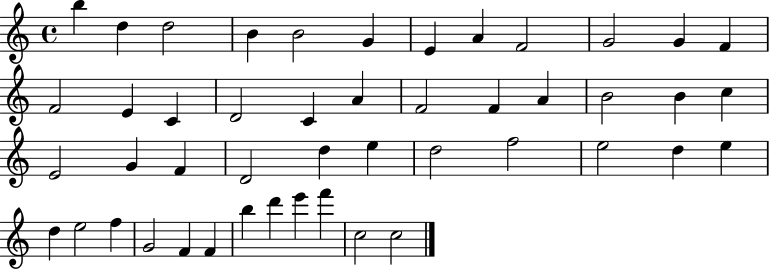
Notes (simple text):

B5/q D5/q D5/h B4/q B4/h G4/q E4/q A4/q F4/h G4/h G4/q F4/q F4/h E4/q C4/q D4/h C4/q A4/q F4/h F4/q A4/q B4/h B4/q C5/q E4/h G4/q F4/q D4/h D5/q E5/q D5/h F5/h E5/h D5/q E5/q D5/q E5/h F5/q G4/h F4/q F4/q B5/q D6/q E6/q F6/q C5/h C5/h